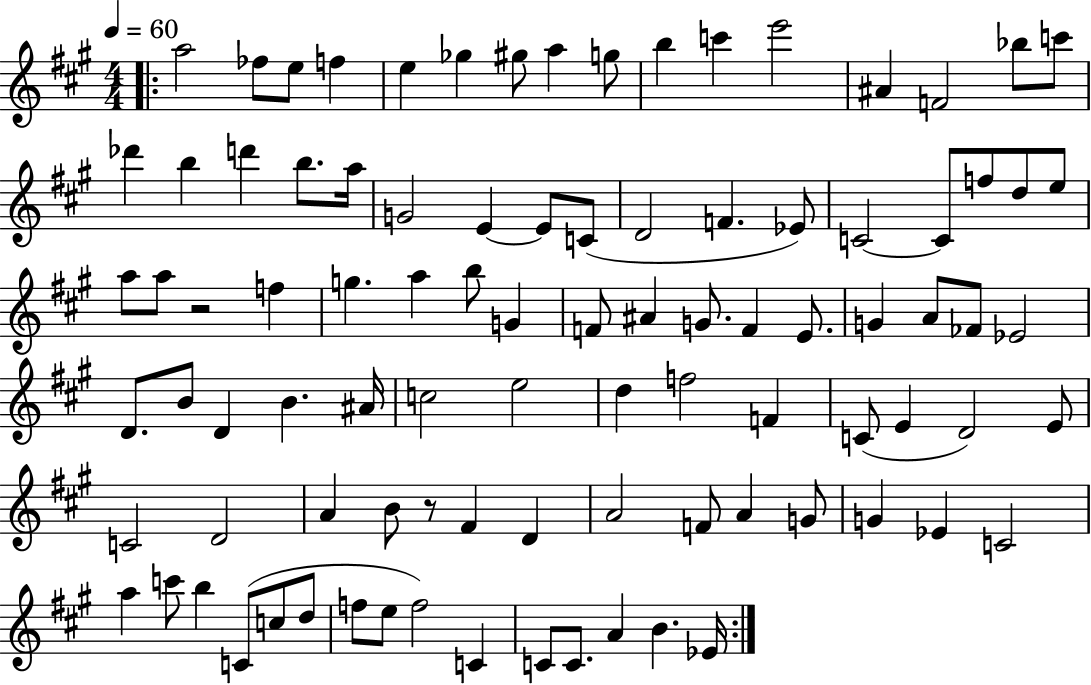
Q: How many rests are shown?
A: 2